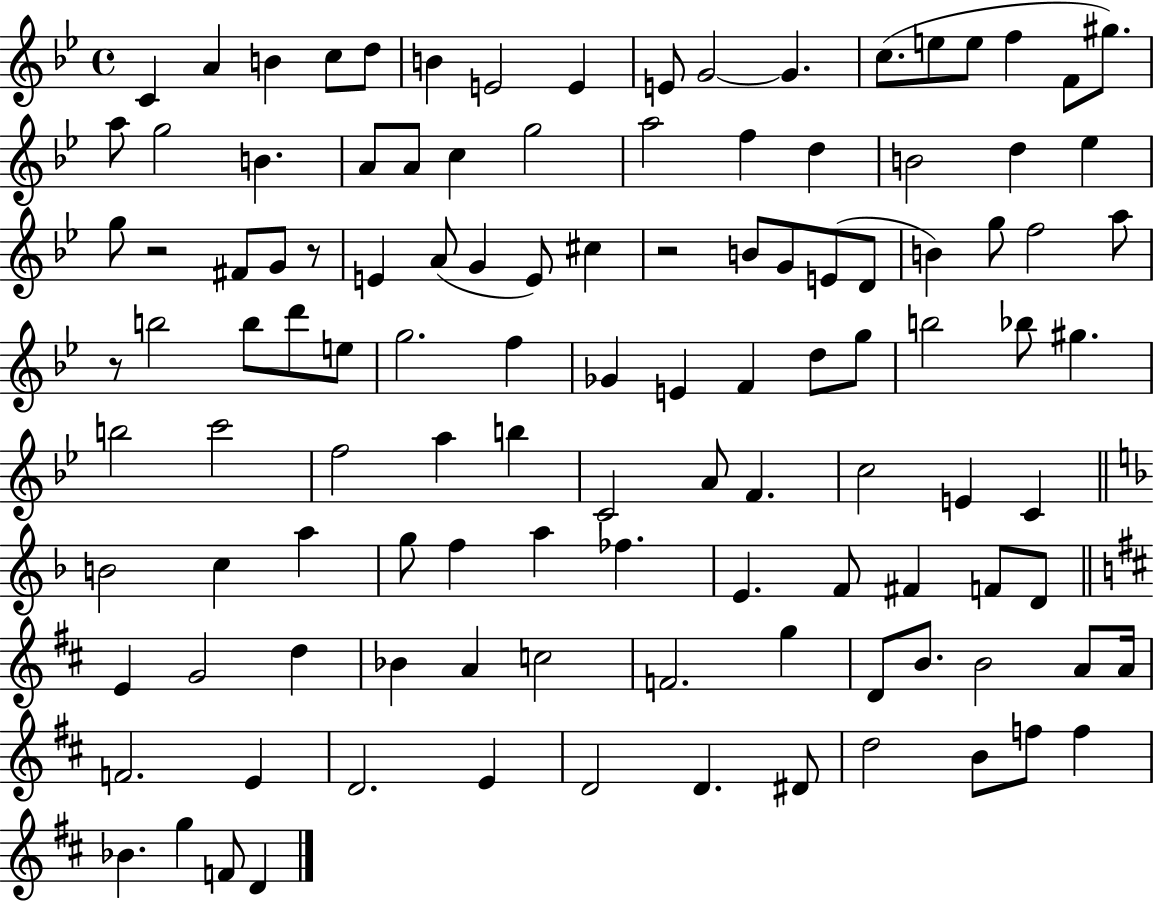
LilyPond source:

{
  \clef treble
  \time 4/4
  \defaultTimeSignature
  \key bes \major
  c'4 a'4 b'4 c''8 d''8 | b'4 e'2 e'4 | e'8 g'2~ g'4. | c''8.( e''8 e''8 f''4 f'8 gis''8.) | \break a''8 g''2 b'4. | a'8 a'8 c''4 g''2 | a''2 f''4 d''4 | b'2 d''4 ees''4 | \break g''8 r2 fis'8 g'8 r8 | e'4 a'8( g'4 e'8) cis''4 | r2 b'8 g'8 e'8( d'8 | b'4) g''8 f''2 a''8 | \break r8 b''2 b''8 d'''8 e''8 | g''2. f''4 | ges'4 e'4 f'4 d''8 g''8 | b''2 bes''8 gis''4. | \break b''2 c'''2 | f''2 a''4 b''4 | c'2 a'8 f'4. | c''2 e'4 c'4 | \break \bar "||" \break \key f \major b'2 c''4 a''4 | g''8 f''4 a''4 fes''4. | e'4. f'8 fis'4 f'8 d'8 | \bar "||" \break \key d \major e'4 g'2 d''4 | bes'4 a'4 c''2 | f'2. g''4 | d'8 b'8. b'2 a'8 a'16 | \break f'2. e'4 | d'2. e'4 | d'2 d'4. dis'8 | d''2 b'8 f''8 f''4 | \break bes'4. g''4 f'8 d'4 | \bar "|."
}